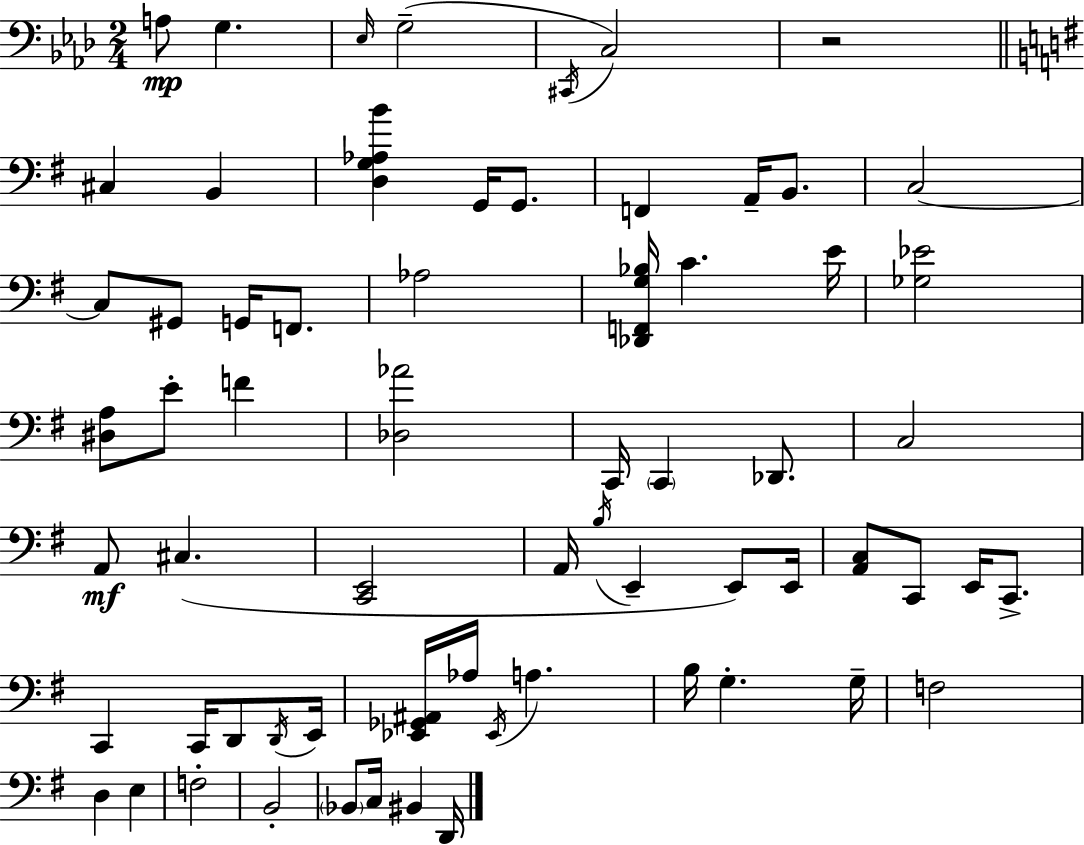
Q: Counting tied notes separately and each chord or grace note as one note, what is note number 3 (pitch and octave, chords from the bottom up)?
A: Eb3